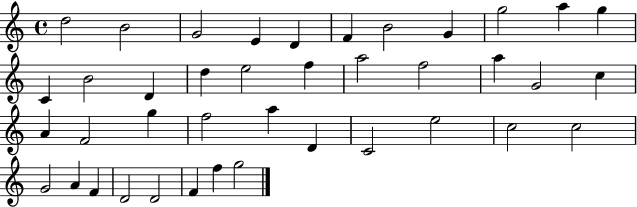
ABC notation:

X:1
T:
M:C
L:1/8
K:C
d4 B4 | G4 E2 D2 | F2 B4 G2 | g4 a2 g2 |
C2 B4 D2 | d2 e4 f2 | a4 f4 | a2 G4 c2 |
A2 F4 g2 | f4 a2 D2 | C4 e4 | c4 c4 |
G4 A2 F2 | D4 D4 | F2 f2 g4 |]